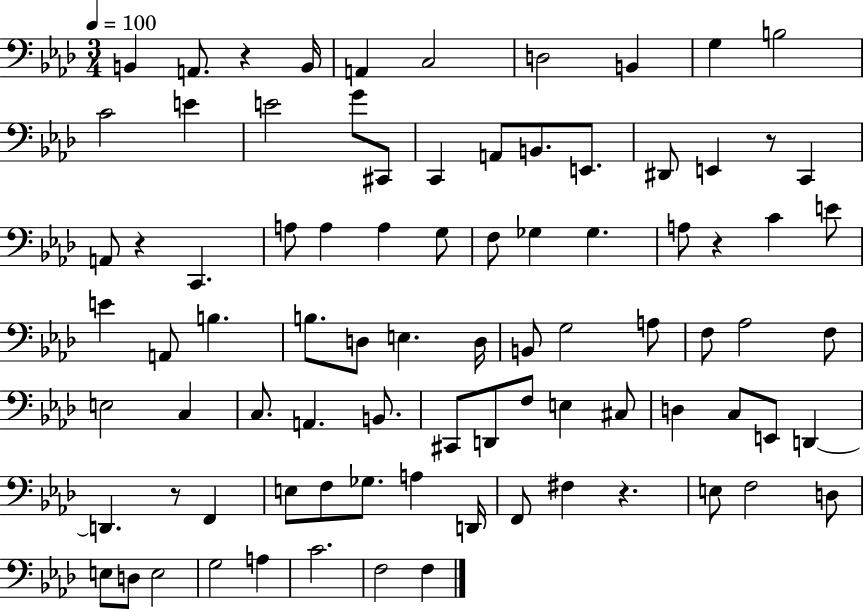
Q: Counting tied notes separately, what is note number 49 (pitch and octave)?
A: C3